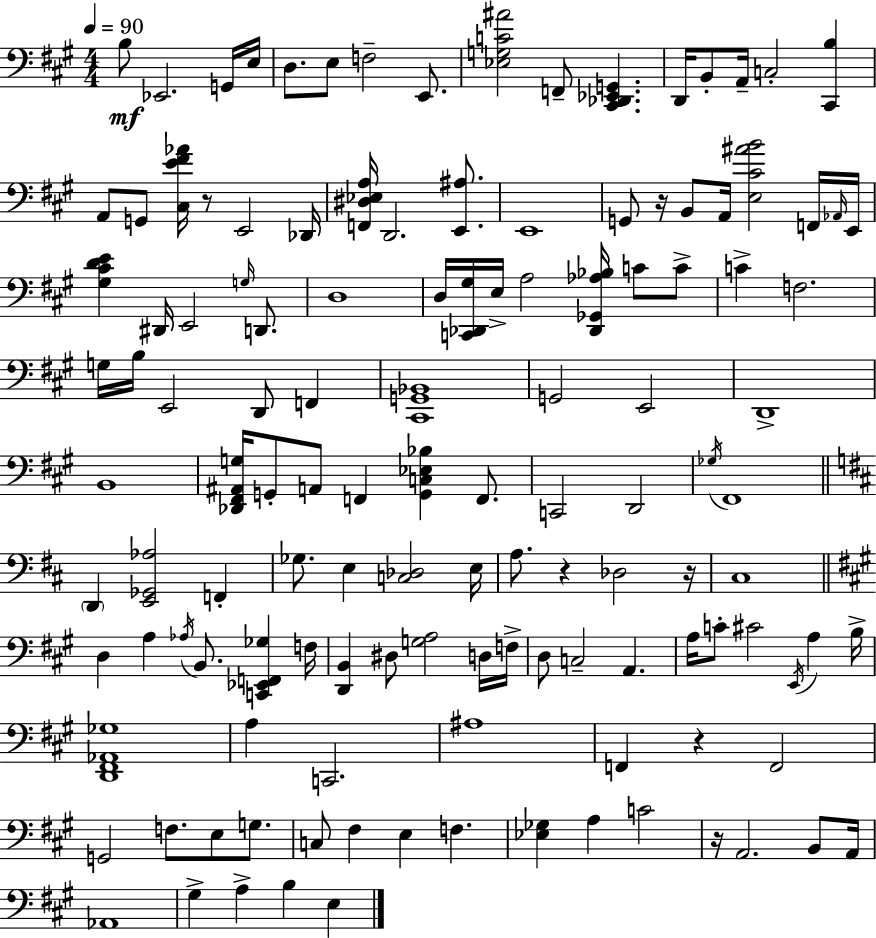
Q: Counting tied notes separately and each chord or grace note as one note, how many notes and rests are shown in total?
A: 128